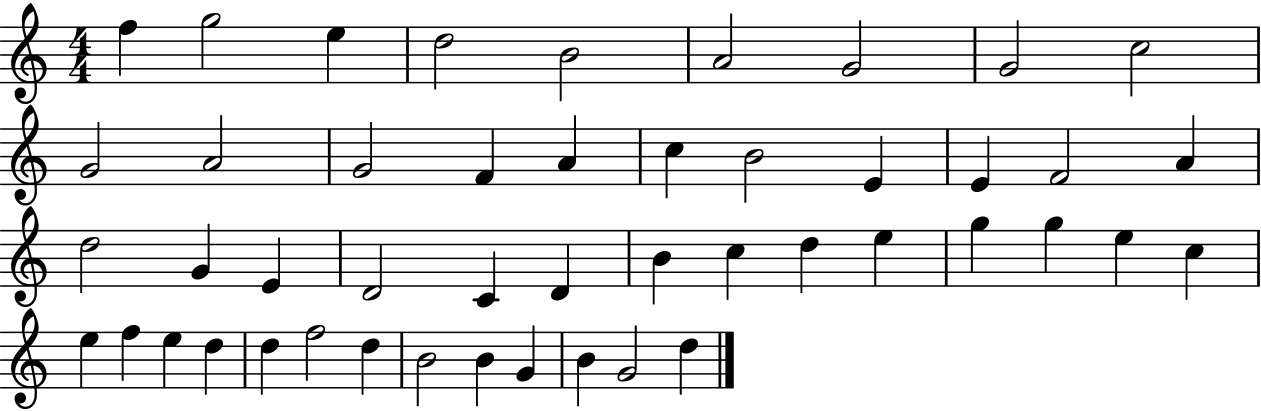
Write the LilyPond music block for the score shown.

{
  \clef treble
  \numericTimeSignature
  \time 4/4
  \key c \major
  f''4 g''2 e''4 | d''2 b'2 | a'2 g'2 | g'2 c''2 | \break g'2 a'2 | g'2 f'4 a'4 | c''4 b'2 e'4 | e'4 f'2 a'4 | \break d''2 g'4 e'4 | d'2 c'4 d'4 | b'4 c''4 d''4 e''4 | g''4 g''4 e''4 c''4 | \break e''4 f''4 e''4 d''4 | d''4 f''2 d''4 | b'2 b'4 g'4 | b'4 g'2 d''4 | \break \bar "|."
}